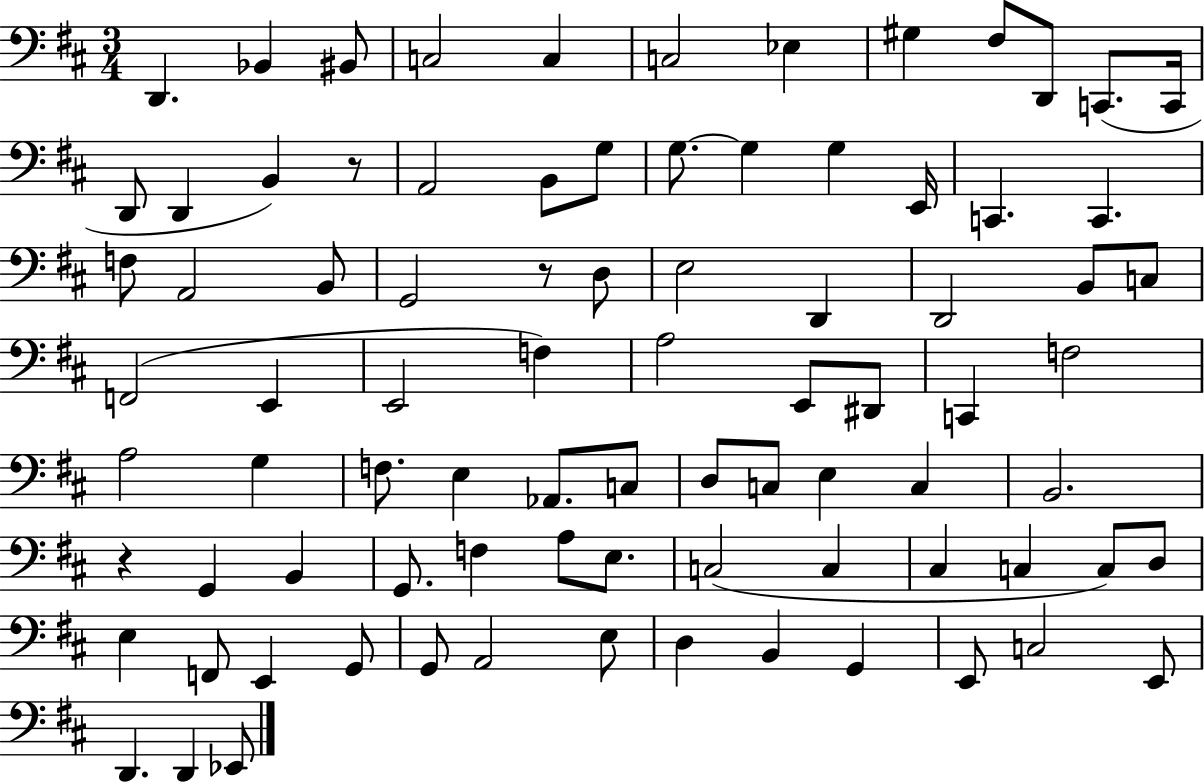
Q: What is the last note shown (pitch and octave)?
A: Eb2